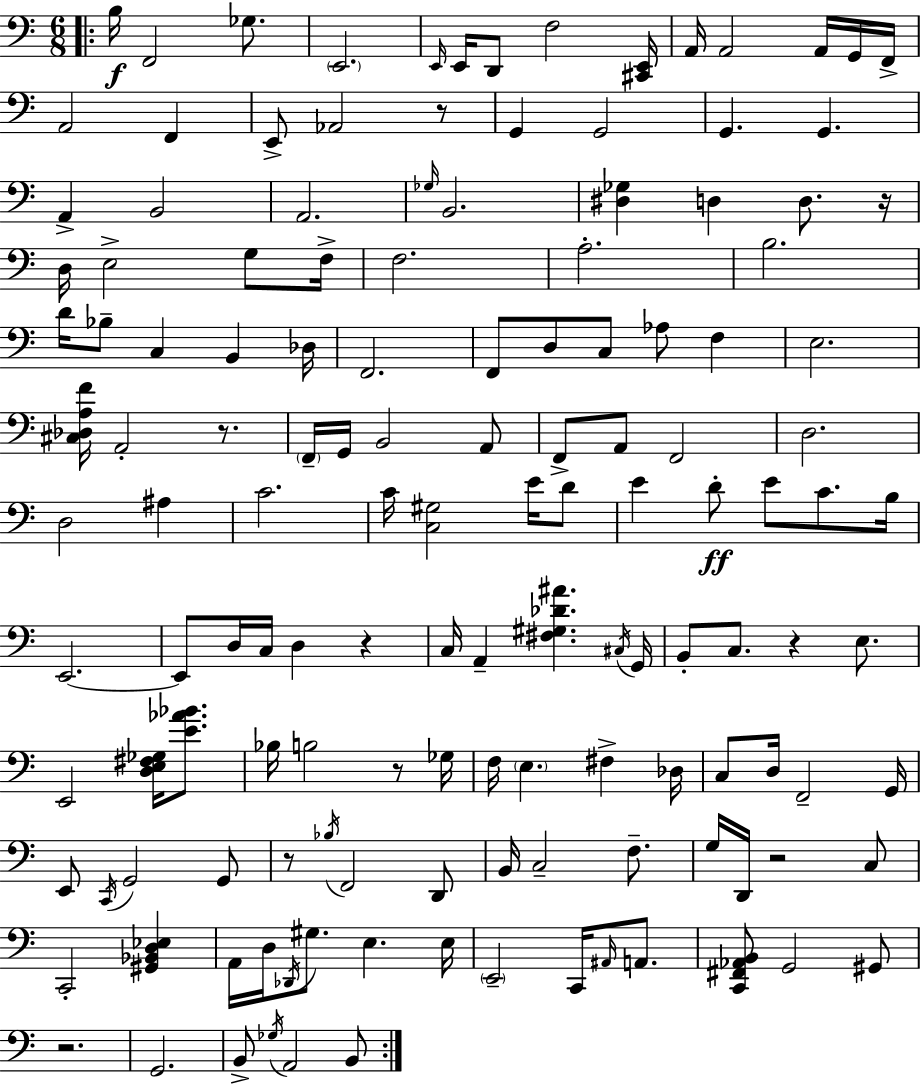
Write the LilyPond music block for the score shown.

{
  \clef bass
  \numericTimeSignature
  \time 6/8
  \key c \major
  \repeat volta 2 { \bar ".|:" b16\f f,2 ges8. | \parenthesize e,2. | \grace { e,16 } e,16 d,8 f2 <cis, e,>16 | a,16 a,2 a,16 g,16 f,16-> | \break a,2 f,4 | e,8-> aes,2 r8 | g,4 g,2 | g,4. g,4. | \break a,4-> b,2 | a,2. | \grace { ges16 } b,2. | <dis ges>4 d4 d8. r16 | \break d16 e2-> g8 f16-> | f2. | a2.-. | b2. | \break d'16 bes8-- c4 b,4 des16 | f,2. | f,8 d8 c8 aes8 f4 | e2. | \break <cis des a f'>16 a,2-. r8. | \parenthesize f,16-- g,16 b,2 a,8 | f,8-> a,8 f,2 | d2. | \break d2 ais4 | c'2. | c'16 <c gis>2 e'16 d'8 | e'4 d'8-.\ff e'8 c'8. b16 | \break e,2.~ | e,8 d16 c16 d4 r4 | c16 a,4-- <fis gis des' ais'>4. \acciaccatura { cis16 } g,16 | b,8-. c8. r4 e8. | \break e,2 <d e fis ges>16 <e' aes' bes'>8. | bes16 b2 r8 ges16 | f16 \parenthesize e4. fis4-> des16 | c8 d16 f,2-- g,16 | \break e,8 \acciaccatura { c,16 } g,2 g,8 | r8 \acciaccatura { bes16 } f,2 d,8 | b,16 c2-- f8.-- | g16 d,16 r2 c8 | \break c,2-. <gis, bes, d ees>4 | a,16 d16 \acciaccatura { des,16 } gis8. e4. e16 | \parenthesize e,2-- c,16 \grace { ais,16 } a,8. | <c, fis, aes, b,>8 g,2 gis,8 | \break r2. | g,2. | b,8-> \acciaccatura { ges16 } a,2 b,8 | }
}